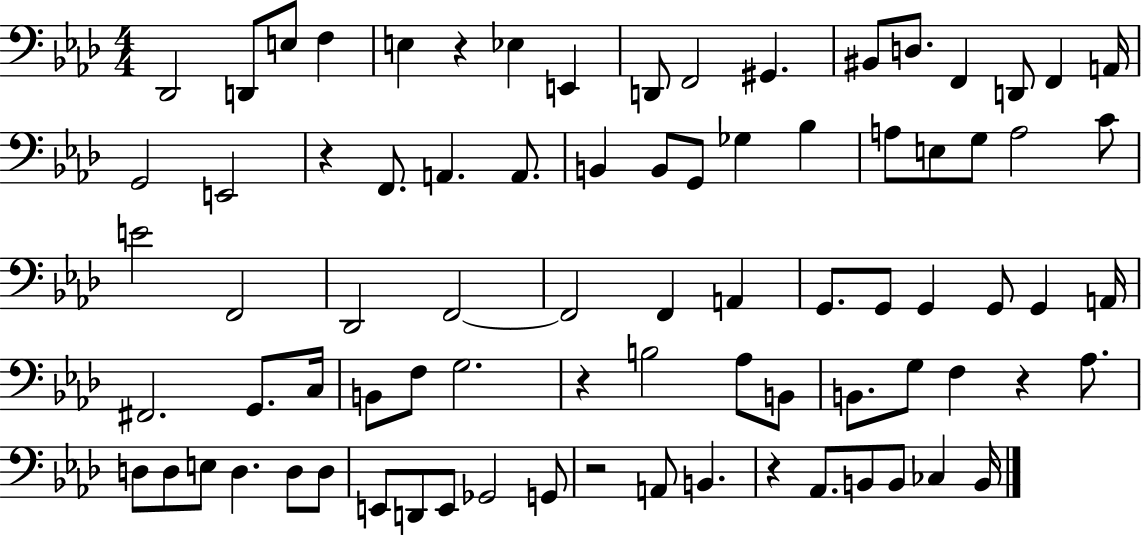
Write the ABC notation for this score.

X:1
T:
M:4/4
L:1/8
K:Ab clef=bass
D,,4 =D,, =E, F,2 | =E,2 z2 _E,2 =E,,2 | =D,, F,,4 ^G,,3 | ^B,, =D,3/2 F,,2 =D,, F,,2 =A,,/2 |
G,,4 =E,,4 | z2 F,,3/2 =A,,3 =A,,3/2 | =B,,2 =B,, G,, _G,2 _B,2 | =A, =E, G, =A,4 C |
=E4 F,,4 | D,,4 F,,4- | F,,4 F,,2 =A,,2 | G,,3/2 G,, G,,2 G,, G,,2 =A,,/2 |
^F,,6 G,,3/2 C,/2 | =B,, F, G,6 | z2 =B,4 A, =B,, | =B,,3/2 G, F,2 z2 A,3/2 |
=D, =D, =E, =D,3 =D, =D, | =E,, =D,, =E,, _G,,4 =G,, | z4 =A,, =B,,3 | z2 A,,3/2 =B,, =B,, _C,2 =B,,/2 |]